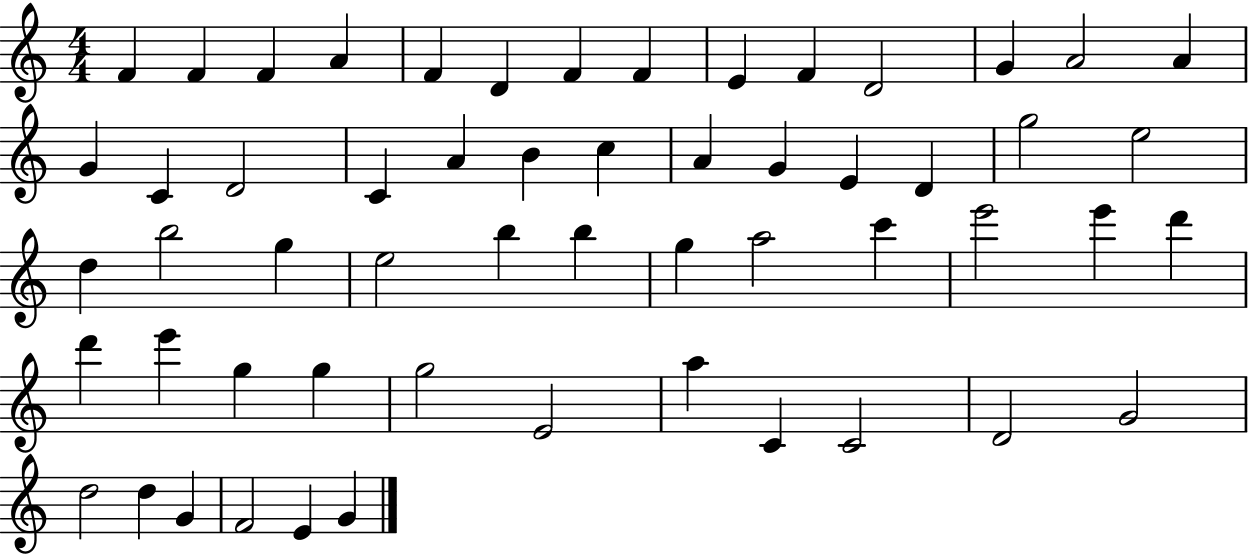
{
  \clef treble
  \numericTimeSignature
  \time 4/4
  \key c \major
  f'4 f'4 f'4 a'4 | f'4 d'4 f'4 f'4 | e'4 f'4 d'2 | g'4 a'2 a'4 | \break g'4 c'4 d'2 | c'4 a'4 b'4 c''4 | a'4 g'4 e'4 d'4 | g''2 e''2 | \break d''4 b''2 g''4 | e''2 b''4 b''4 | g''4 a''2 c'''4 | e'''2 e'''4 d'''4 | \break d'''4 e'''4 g''4 g''4 | g''2 e'2 | a''4 c'4 c'2 | d'2 g'2 | \break d''2 d''4 g'4 | f'2 e'4 g'4 | \bar "|."
}